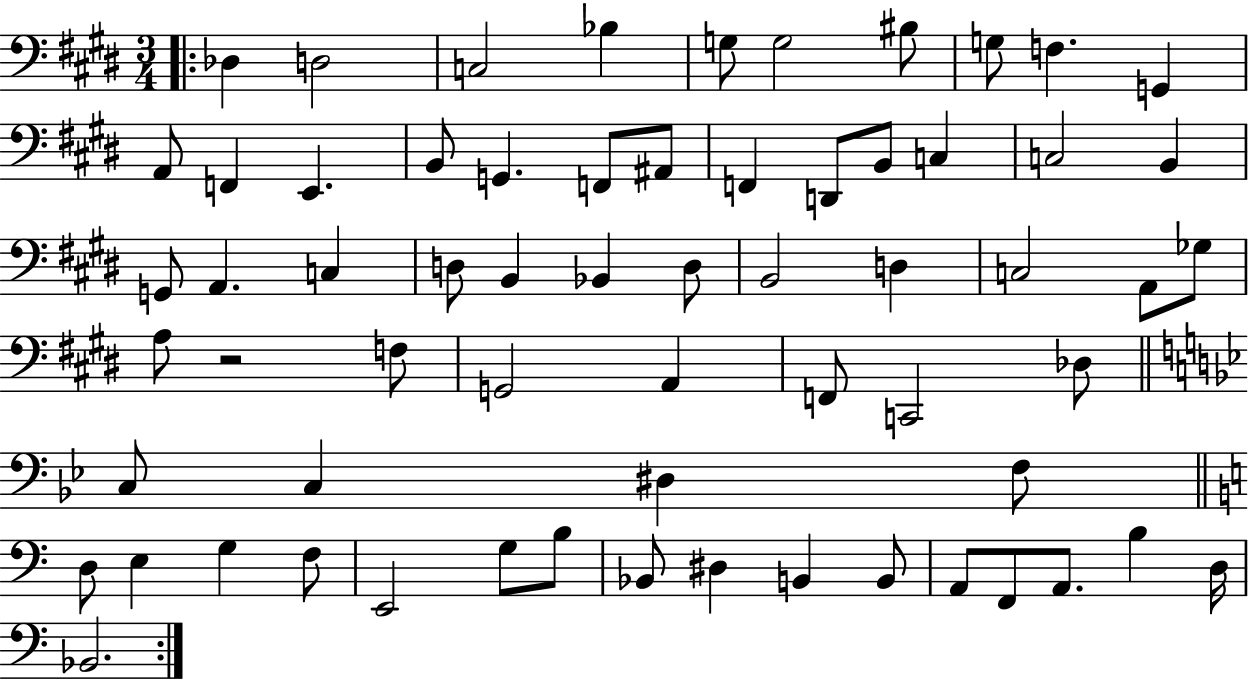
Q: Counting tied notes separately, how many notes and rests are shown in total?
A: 64